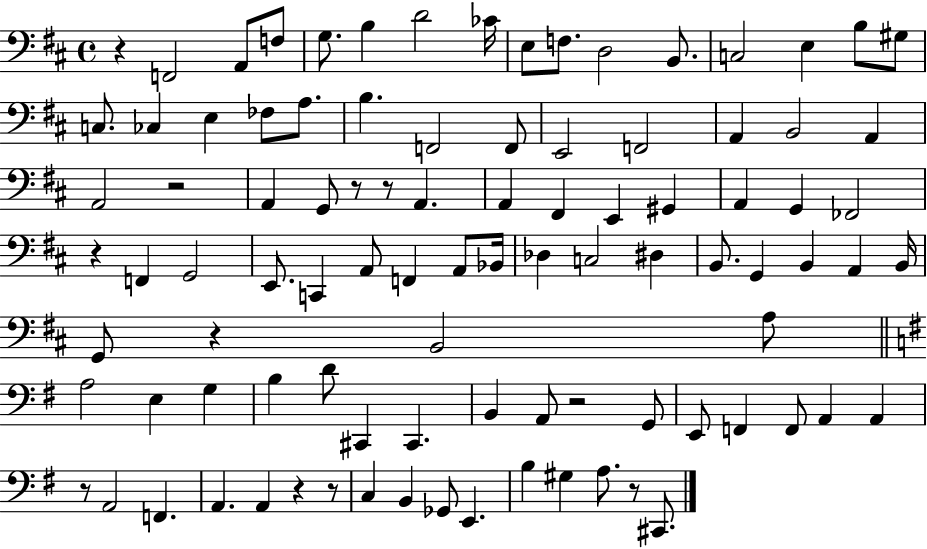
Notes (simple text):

R/q F2/h A2/e F3/e G3/e. B3/q D4/h Cb4/s E3/e F3/e. D3/h B2/e. C3/h E3/q B3/e G#3/e C3/e. Cb3/q E3/q Fb3/e A3/e. B3/q. F2/h F2/e E2/h F2/h A2/q B2/h A2/q A2/h R/h A2/q G2/e R/e R/e A2/q. A2/q F#2/q E2/q G#2/q A2/q G2/q Fb2/h R/q F2/q G2/h E2/e. C2/q A2/e F2/q A2/e Bb2/s Db3/q C3/h D#3/q B2/e. G2/q B2/q A2/q B2/s G2/e R/q B2/h A3/e A3/h E3/q G3/q B3/q D4/e C#2/q C#2/q. B2/q A2/e R/h G2/e E2/e F2/q F2/e A2/q A2/q R/e A2/h F2/q. A2/q. A2/q R/q R/e C3/q B2/q Gb2/e E2/q. B3/q G#3/q A3/e. R/e C#2/e.